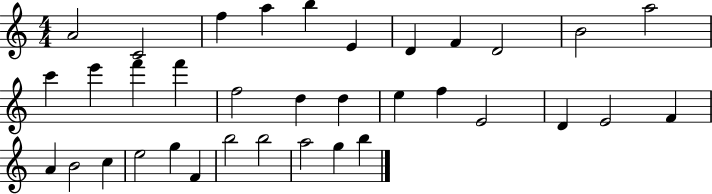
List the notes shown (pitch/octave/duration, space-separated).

A4/h C4/h F5/q A5/q B5/q E4/q D4/q F4/q D4/h B4/h A5/h C6/q E6/q F6/q F6/q F5/h D5/q D5/q E5/q F5/q E4/h D4/q E4/h F4/q A4/q B4/h C5/q E5/h G5/q F4/q B5/h B5/h A5/h G5/q B5/q